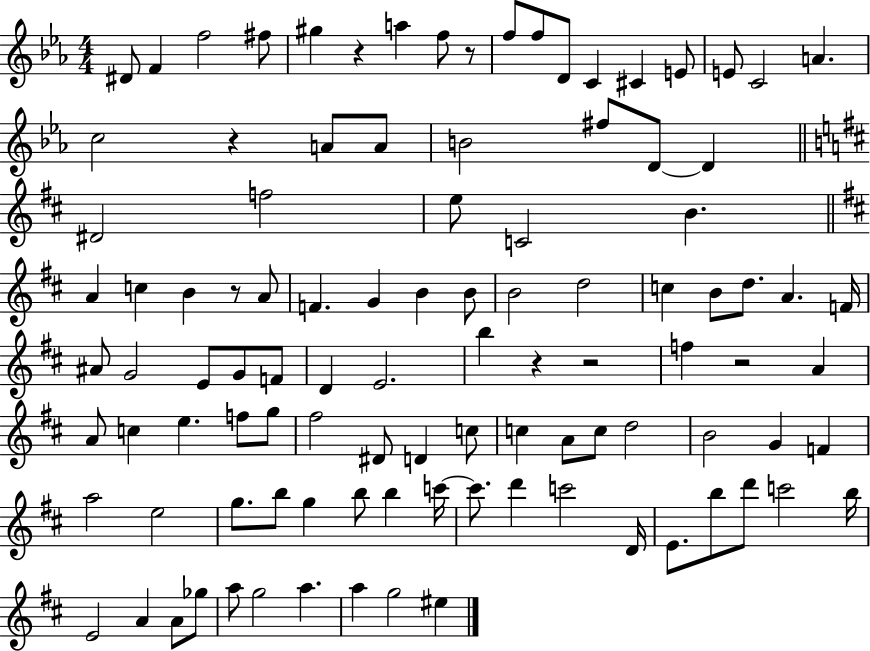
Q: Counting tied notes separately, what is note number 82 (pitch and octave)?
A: E4